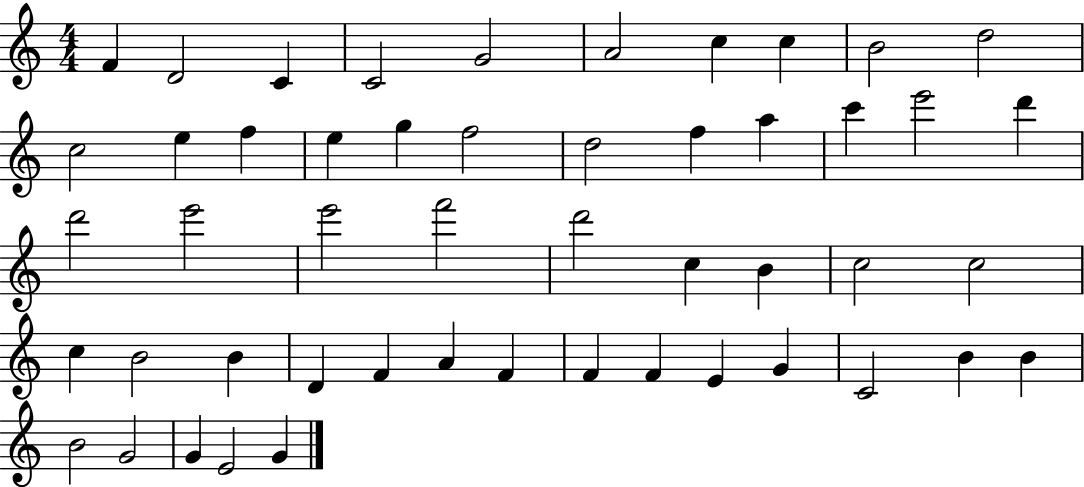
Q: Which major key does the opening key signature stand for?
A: C major